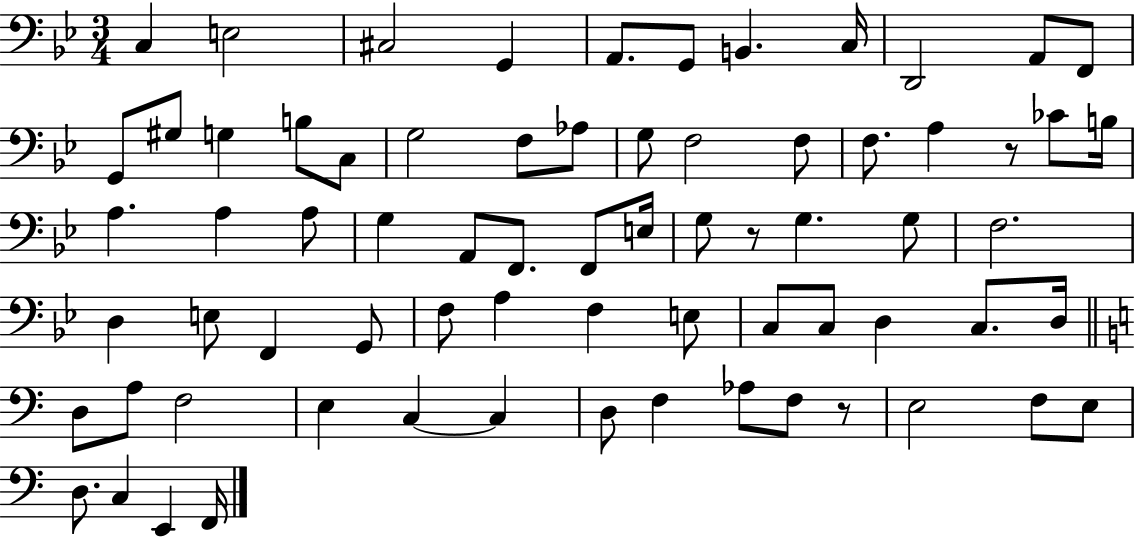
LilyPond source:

{
  \clef bass
  \numericTimeSignature
  \time 3/4
  \key bes \major
  c4 e2 | cis2 g,4 | a,8. g,8 b,4. c16 | d,2 a,8 f,8 | \break g,8 gis8 g4 b8 c8 | g2 f8 aes8 | g8 f2 f8 | f8. a4 r8 ces'8 b16 | \break a4. a4 a8 | g4 a,8 f,8. f,8 e16 | g8 r8 g4. g8 | f2. | \break d4 e8 f,4 g,8 | f8 a4 f4 e8 | c8 c8 d4 c8. d16 | \bar "||" \break \key c \major d8 a8 f2 | e4 c4~ c4 | d8 f4 aes8 f8 r8 | e2 f8 e8 | \break d8. c4 e,4 f,16 | \bar "|."
}